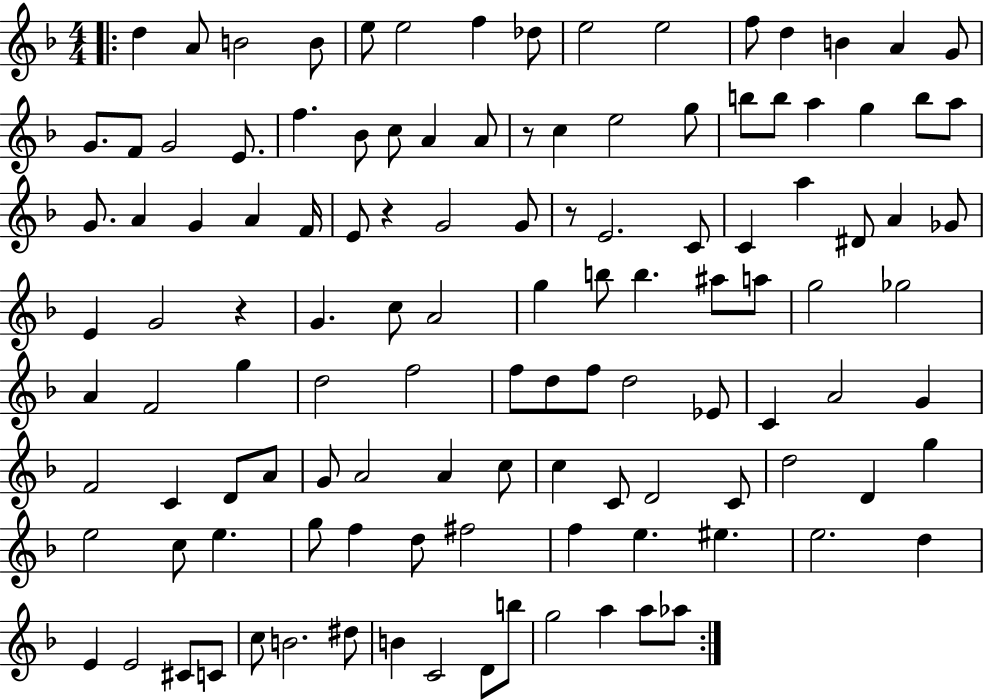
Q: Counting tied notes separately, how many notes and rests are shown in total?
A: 119